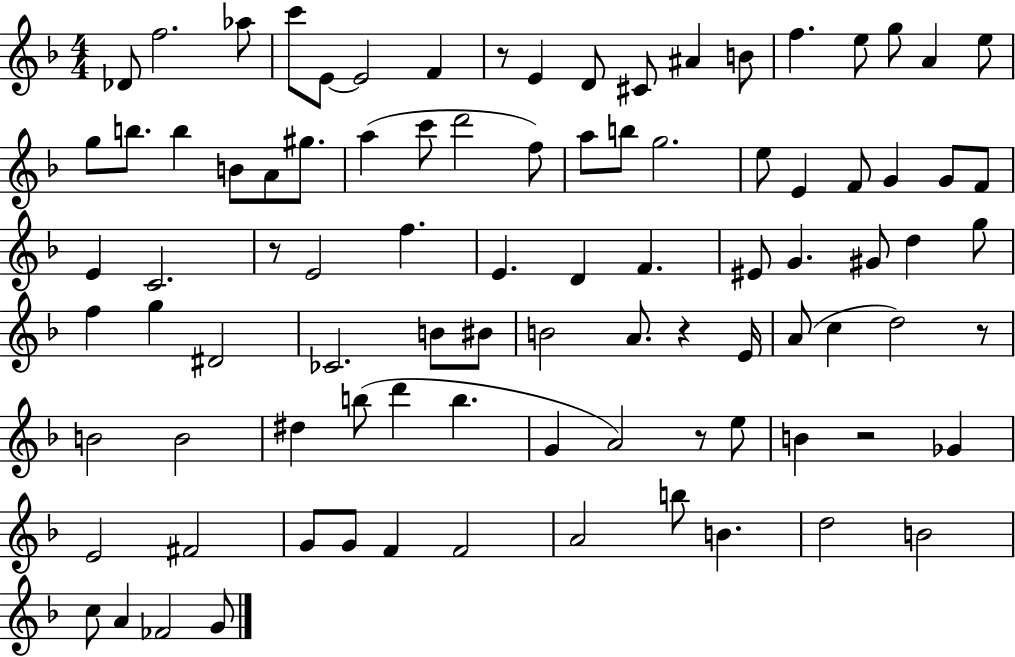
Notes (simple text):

Db4/e F5/h. Ab5/e C6/e E4/e E4/h F4/q R/e E4/q D4/e C#4/e A#4/q B4/e F5/q. E5/e G5/e A4/q E5/e G5/e B5/e. B5/q B4/e A4/e G#5/e. A5/q C6/e D6/h F5/e A5/e B5/e G5/h. E5/e E4/q F4/e G4/q G4/e F4/e E4/q C4/h. R/e E4/h F5/q. E4/q. D4/q F4/q. E#4/e G4/q. G#4/e D5/q G5/e F5/q G5/q D#4/h Cb4/h. B4/e B#4/e B4/h A4/e. R/q E4/s A4/e C5/q D5/h R/e B4/h B4/h D#5/q B5/e D6/q B5/q. G4/q A4/h R/e E5/e B4/q R/h Gb4/q E4/h F#4/h G4/e G4/e F4/q F4/h A4/h B5/e B4/q. D5/h B4/h C5/e A4/q Fb4/h G4/e